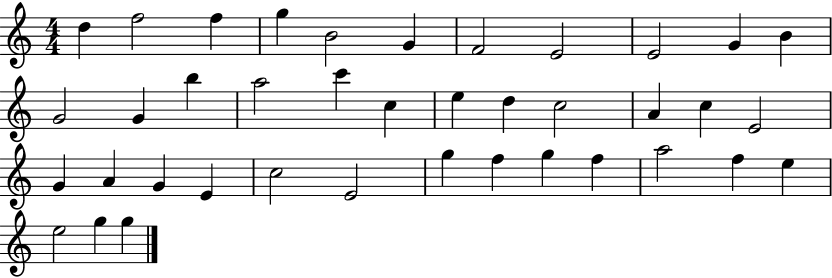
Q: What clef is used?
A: treble